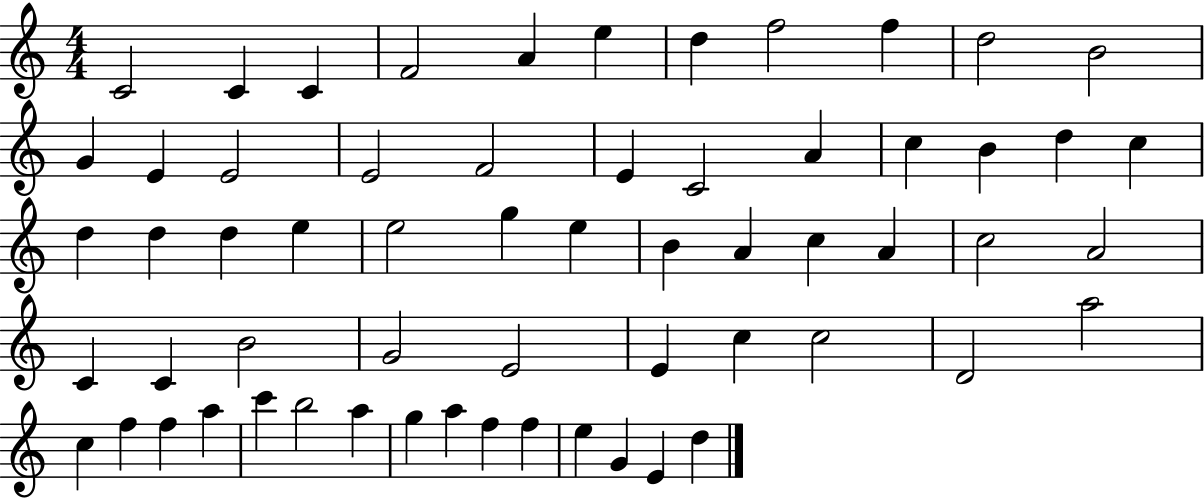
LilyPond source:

{
  \clef treble
  \numericTimeSignature
  \time 4/4
  \key c \major
  c'2 c'4 c'4 | f'2 a'4 e''4 | d''4 f''2 f''4 | d''2 b'2 | \break g'4 e'4 e'2 | e'2 f'2 | e'4 c'2 a'4 | c''4 b'4 d''4 c''4 | \break d''4 d''4 d''4 e''4 | e''2 g''4 e''4 | b'4 a'4 c''4 a'4 | c''2 a'2 | \break c'4 c'4 b'2 | g'2 e'2 | e'4 c''4 c''2 | d'2 a''2 | \break c''4 f''4 f''4 a''4 | c'''4 b''2 a''4 | g''4 a''4 f''4 f''4 | e''4 g'4 e'4 d''4 | \break \bar "|."
}